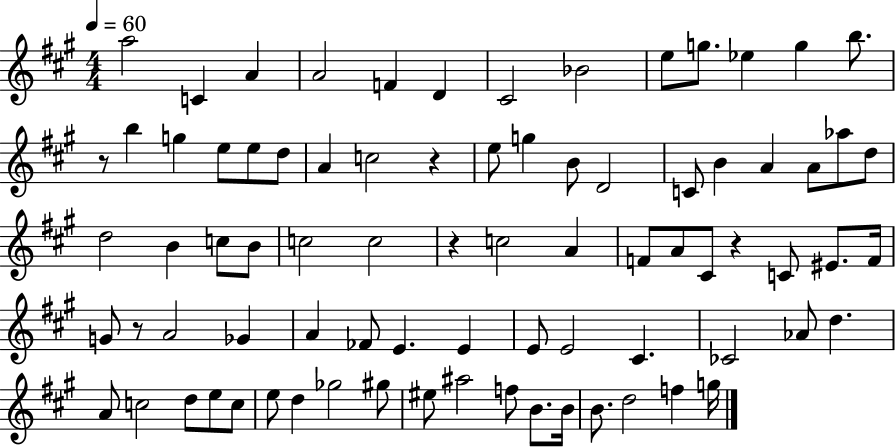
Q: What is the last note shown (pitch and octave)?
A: G5